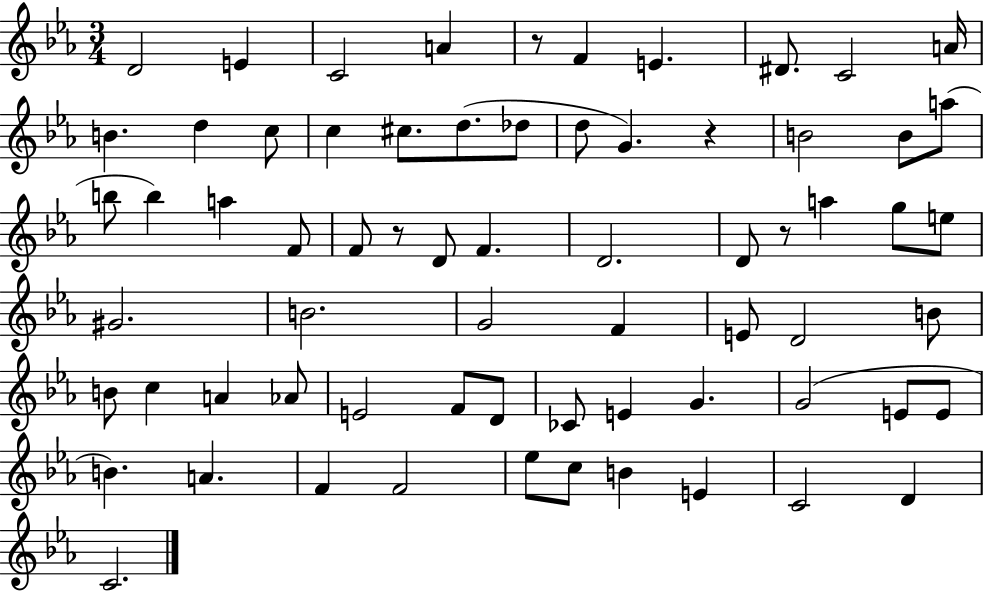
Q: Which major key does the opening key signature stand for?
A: Eb major